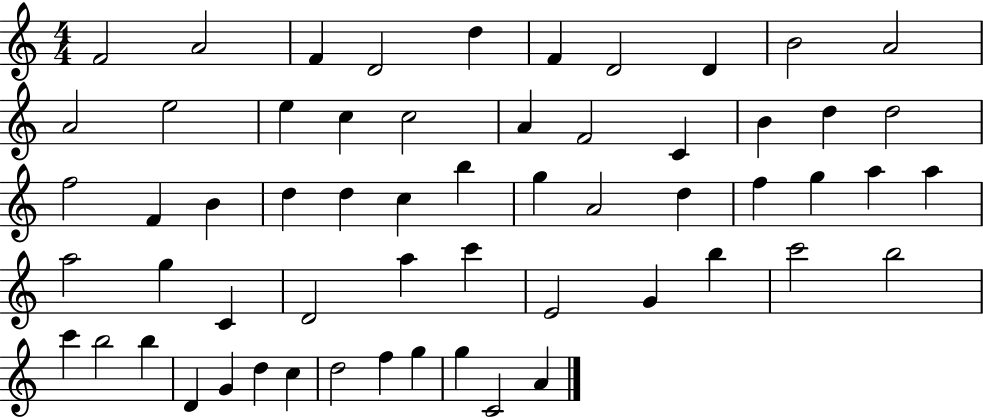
{
  \clef treble
  \numericTimeSignature
  \time 4/4
  \key c \major
  f'2 a'2 | f'4 d'2 d''4 | f'4 d'2 d'4 | b'2 a'2 | \break a'2 e''2 | e''4 c''4 c''2 | a'4 f'2 c'4 | b'4 d''4 d''2 | \break f''2 f'4 b'4 | d''4 d''4 c''4 b''4 | g''4 a'2 d''4 | f''4 g''4 a''4 a''4 | \break a''2 g''4 c'4 | d'2 a''4 c'''4 | e'2 g'4 b''4 | c'''2 b''2 | \break c'''4 b''2 b''4 | d'4 g'4 d''4 c''4 | d''2 f''4 g''4 | g''4 c'2 a'4 | \break \bar "|."
}